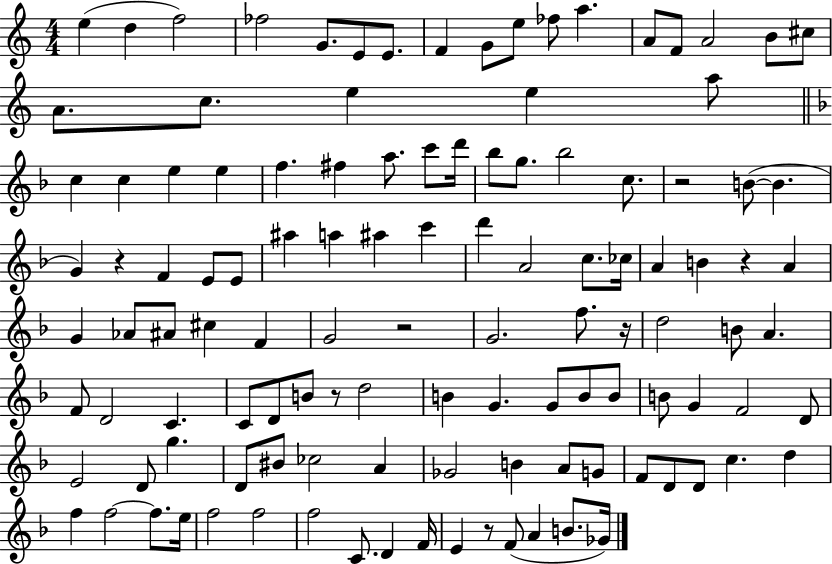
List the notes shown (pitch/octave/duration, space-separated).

E5/q D5/q F5/h Fb5/h G4/e. E4/e E4/e. F4/q G4/e E5/e Fb5/e A5/q. A4/e F4/e A4/h B4/e C#5/e A4/e. C5/e. E5/q E5/q A5/e C5/q C5/q E5/q E5/q F5/q. F#5/q A5/e. C6/e D6/s Bb5/e G5/e. Bb5/h C5/e. R/h B4/e B4/q. G4/q R/q F4/q E4/e E4/e A#5/q A5/q A#5/q C6/q D6/q A4/h C5/e. Cb5/s A4/q B4/q R/q A4/q G4/q Ab4/e A#4/e C#5/q F4/q G4/h R/h G4/h. F5/e. R/s D5/h B4/e A4/q. F4/e D4/h C4/q. C4/e D4/e B4/e R/e D5/h B4/q G4/q. G4/e B4/e B4/e B4/e G4/q F4/h D4/e E4/h D4/e G5/q. D4/e B#4/e Cb5/h A4/q Gb4/h B4/q A4/e G4/e F4/e D4/e D4/e C5/q. D5/q F5/q F5/h F5/e. E5/s F5/h F5/h F5/h C4/e. D4/q F4/s E4/q R/e F4/e A4/q B4/e. Gb4/s